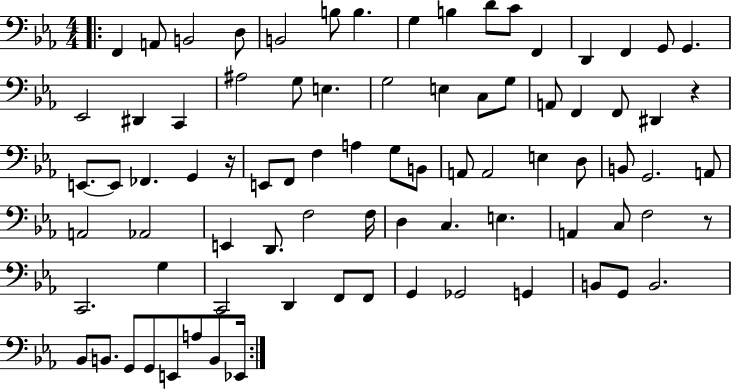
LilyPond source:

{
  \clef bass
  \numericTimeSignature
  \time 4/4
  \key ees \major
  \repeat volta 2 { \bar ".|:" f,4 a,8 b,2 d8 | b,2 b8 b4. | g4 b4 d'8 c'8 f,4 | d,4 f,4 g,8 g,4. | \break ees,2 dis,4 c,4 | ais2 g8 e4. | g2 e4 c8 g8 | a,8 f,4 f,8 dis,4 r4 | \break e,8.~ e,8 fes,4. g,4 r16 | e,8 f,8 f4 a4 g8 b,8 | a,8 a,2 e4 d8 | b,8 g,2. a,8 | \break a,2 aes,2 | e,4 d,8. f2 f16 | d4 c4. e4. | a,4 c8 f2 r8 | \break c,2. g4 | c,2 d,4 f,8 f,8 | g,4 ges,2 g,4 | b,8 g,8 b,2. | \break bes,8 b,8. g,8 g,8 e,8 a8 b,8 ees,16 | }
}